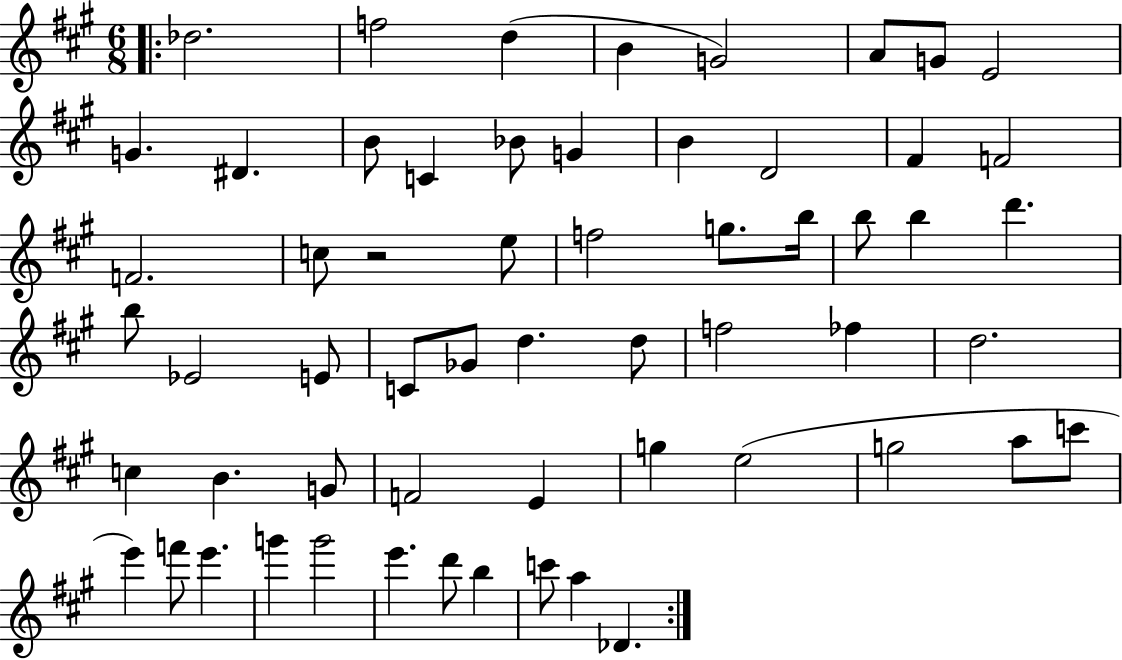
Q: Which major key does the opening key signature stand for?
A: A major